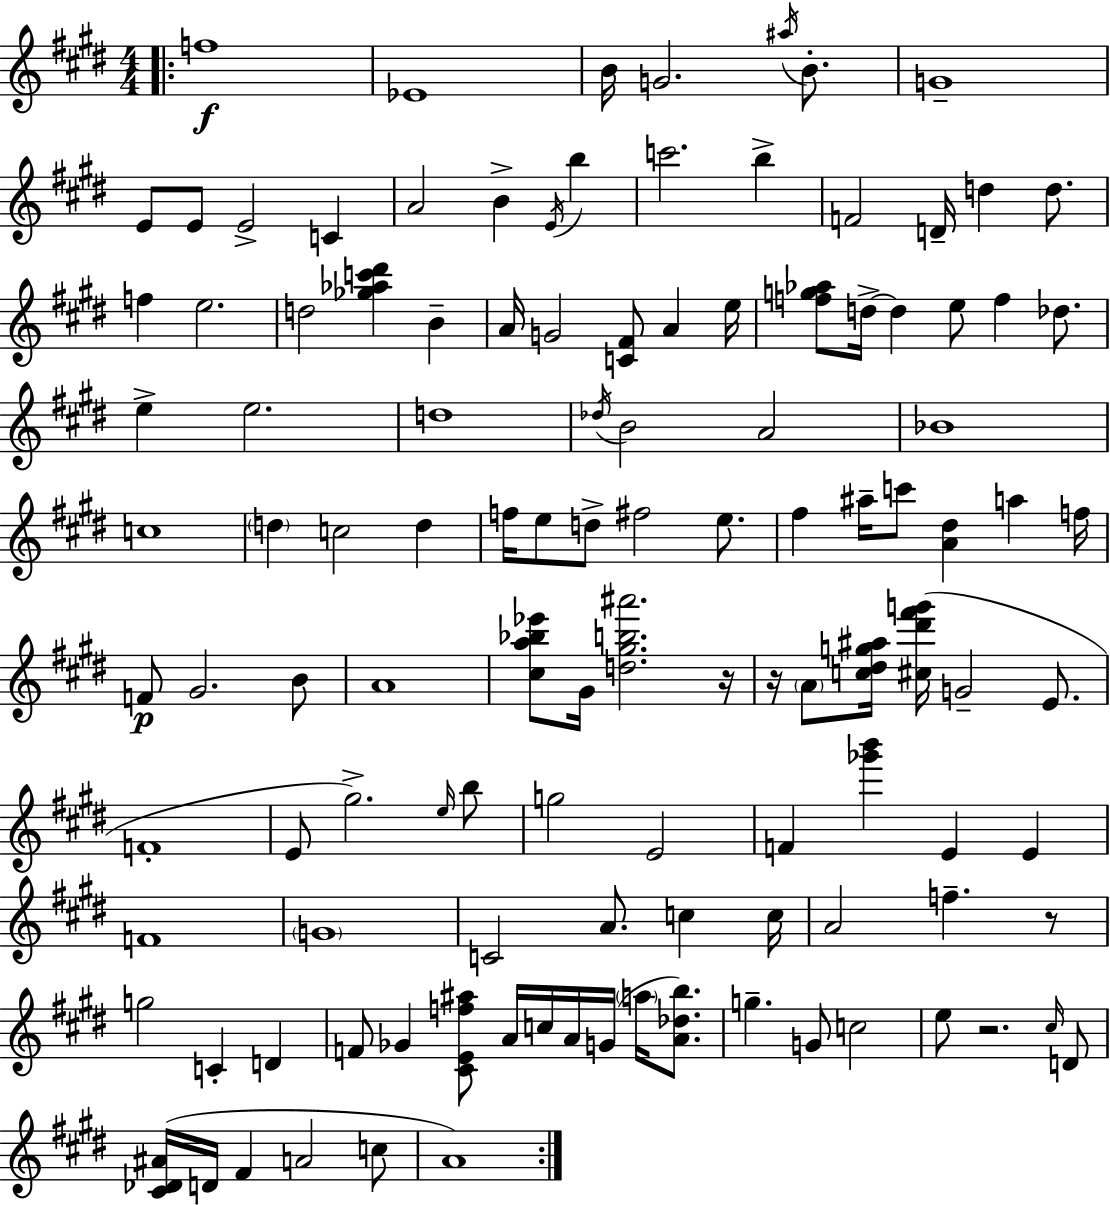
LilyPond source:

{
  \clef treble
  \numericTimeSignature
  \time 4/4
  \key e \major
  \repeat volta 2 { \bar ".|:" f''1\f | ees'1 | b'16 g'2. \acciaccatura { ais''16 } b'8.-. | g'1-- | \break e'8 e'8 e'2-> c'4 | a'2 b'4-> \acciaccatura { e'16 } b''4 | c'''2. b''4-> | f'2 d'16-- d''4 d''8. | \break f''4 e''2. | d''2 <ges'' aes'' c''' dis'''>4 b'4-- | a'16 g'2 <c' fis'>8 a'4 e''16 | <f'' g'' aes''>8 d''16->~ d''4 e''8 f''4 des''8. | \break e''4-> e''2. | d''1 | \acciaccatura { des''16 } b'2 a'2 | bes'1 | \break c''1 | \parenthesize d''4 c''2 d''4 | f''16 e''8 d''8-> fis''2 e''8. | fis''4 ais''16-- c'''8 <a' dis''>4 a''4 f''16 | \break f'8\p gis'2. b'8 | a'1 | <cis'' a'' bes'' ees'''>8 gis'16 <d'' gis'' b'' ais'''>2. r16 | r16 \parenthesize a'8 <c'' dis'' g'' ais''>16 <cis'' dis''' fis''' g'''>16( g'2-- e'8. | \break f'1-. | e'8 gis''2.->) \grace { e''16 } b''8 | g''2 e'2 | f'4 <ges''' b'''>4 e'4 e'4 | \break f'1 | \parenthesize g'1 | c'2 a'8. c''4 c''16 | a'2 f''4.-- r8 | \break g''2 c'4-. d'4 | f'8 ges'4 <cis' e' f'' ais''>8 a'16 c''16 a'16 g'16( \parenthesize a''16 <a' des'' b''>8.) | g''4.-- g'8 c''2 | e''8 r2. \grace { cis''16 } d'8 | \break <cis' des' ais'>16( d'16 fis'4 a'2 c''8 | a'1) | }
}